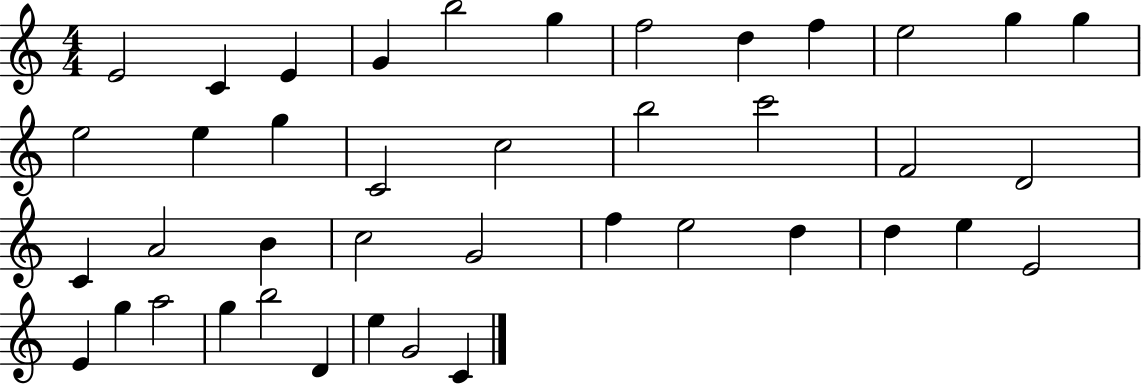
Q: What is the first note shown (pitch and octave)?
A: E4